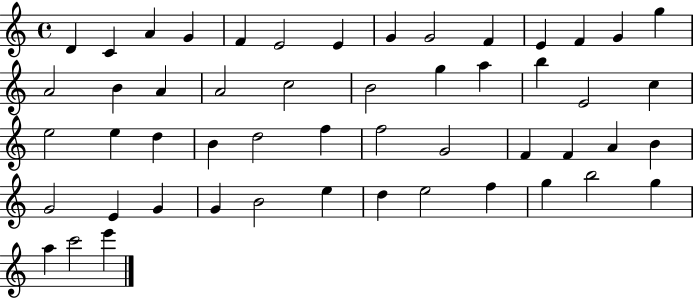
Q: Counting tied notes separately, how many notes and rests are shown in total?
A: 52